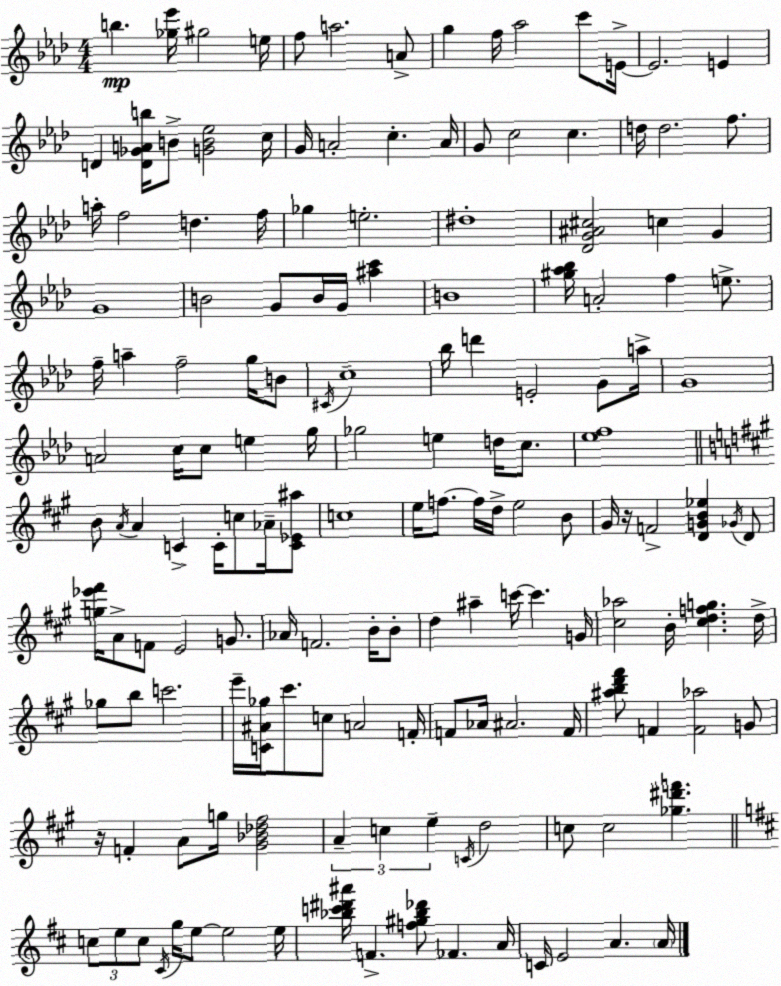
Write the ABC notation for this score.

X:1
T:
M:4/4
L:1/8
K:Fm
!mp!=b3 [_ge']/2 ^g4 =e/2 | f =a6 !accent!=A | g2 f/2 a4 c' !accent!=E/2- | =E6 =E2 |
=D2 [=D_G=A=b]/2 !accent!=B [=G=Be]4 c/2 | G/2 .=A4 .c3 =A/2 | G c4 c3 | =d/2 =d6 f3/2 |
.=a/2 f4 =d3 f/2 | _g2 .=e6 | .^d8 | [DG^A^c]4 =c2 G2 |
G8 | =B4 G =B/2 G/2 [^ac']2 | =B8 | [^gab]/2 .=A4 f2 !accent!=e3/2 |
!tenuto!f/2 !tenuto!=a2 !tenuto!f4 g/2 =B | {/^C/2} !tenuto!=c8 | b/2 =d'2 .=E4 G !accent!=a/2 | G8 |
=A4 c/2 c =e2 g/2 | _g4 =e2 =d/2 c3/2 | [ef]8 ||
K:A
B {/A/2} A2 !accent!=C2 .=C/2 =c !tenuto!_A/2 [=C_E^a] | =c8 | e/2 =f3/2- =f/2 !accent!d/2 e4 B | G/2 z/2 !accent!=F4 [D=GB_e]2 {/_G/2} D |
[=g_e'f']/2 !accent!A =F =E4 =G3/2 | _A/2 =F6 .B/2 .B | d2 !tenuto!^a2 =c'/2- =c'3 =G/2 | [c_a]4 .B/2 [cd=f=g]3 !accent!d/2 |
_g b =c'6 | !tenuto!e'/2 [=C^A_g]/2 ^c'3/2 =c =A4 .=F/2 | =F _A/2 ^A6 =F/2 | [^abd'f'] =F2 [=F_a]4 =G |
z/2 .=F2 A =g/2 [^G_B_d^f]4 | (3!tenuto!A2 =c2 !tenuto!e2 {/=C/2} d4 | =c =c4 [_g^d'=f']3 ||
K:D
(3=c e =c {/^C/2} g/2 e- e4 e/2 | [_b=c'^d'^a']/2 !accent!=F3 [=f^g_b_d'] _F3 =A/2 | =C/2 E4 A3 A/2 |]